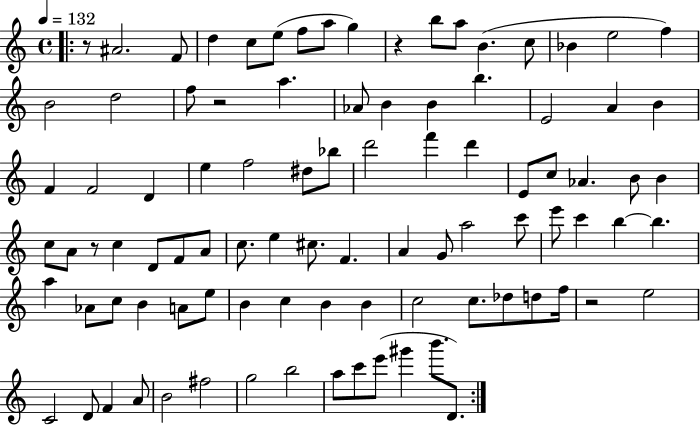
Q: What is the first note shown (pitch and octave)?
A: A#4